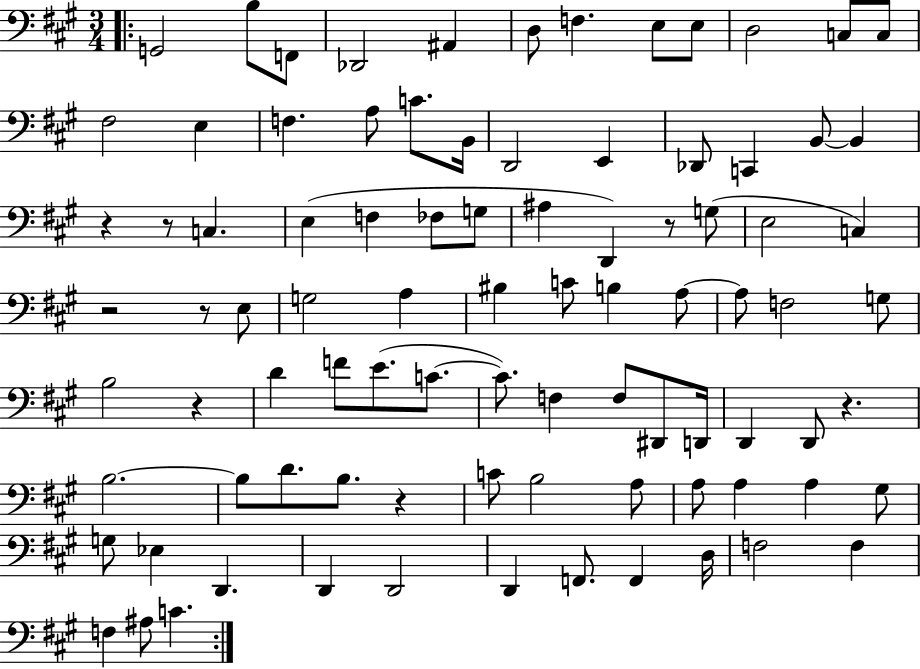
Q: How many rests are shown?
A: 8